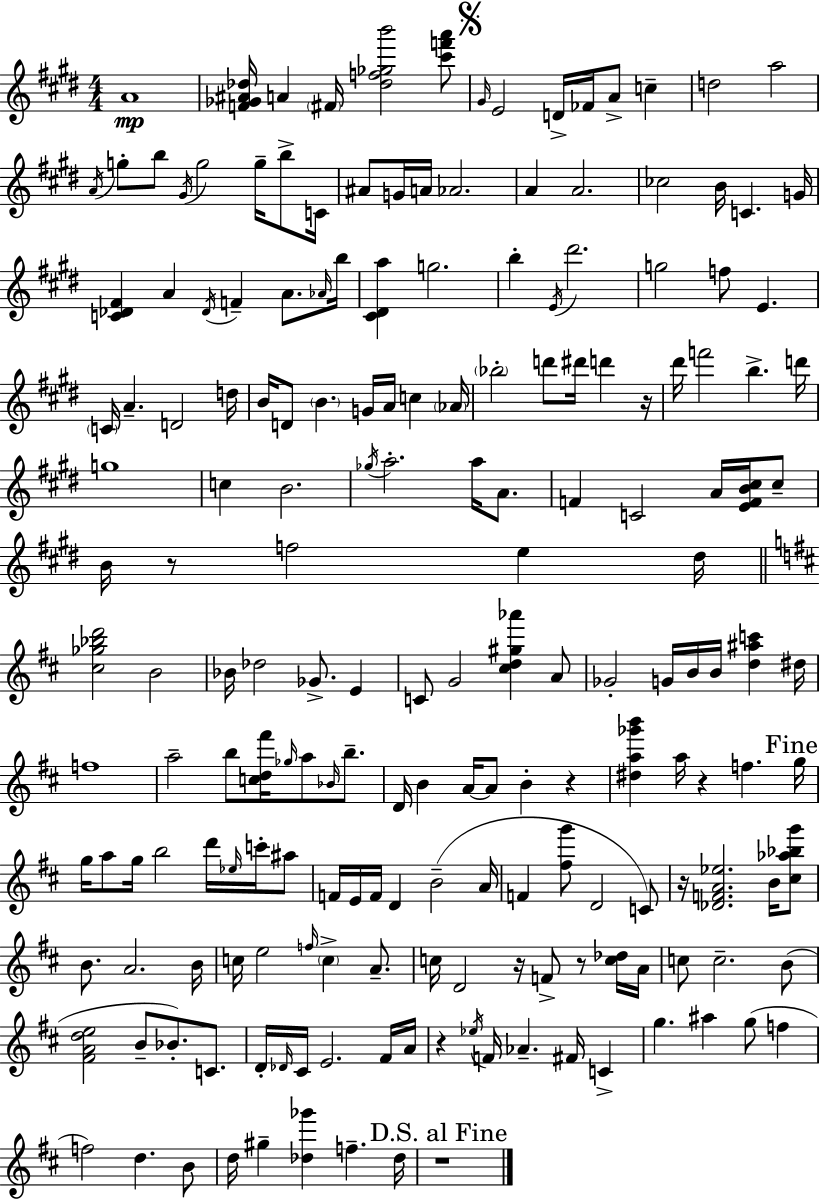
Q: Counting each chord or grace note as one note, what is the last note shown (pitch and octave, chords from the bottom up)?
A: Db5